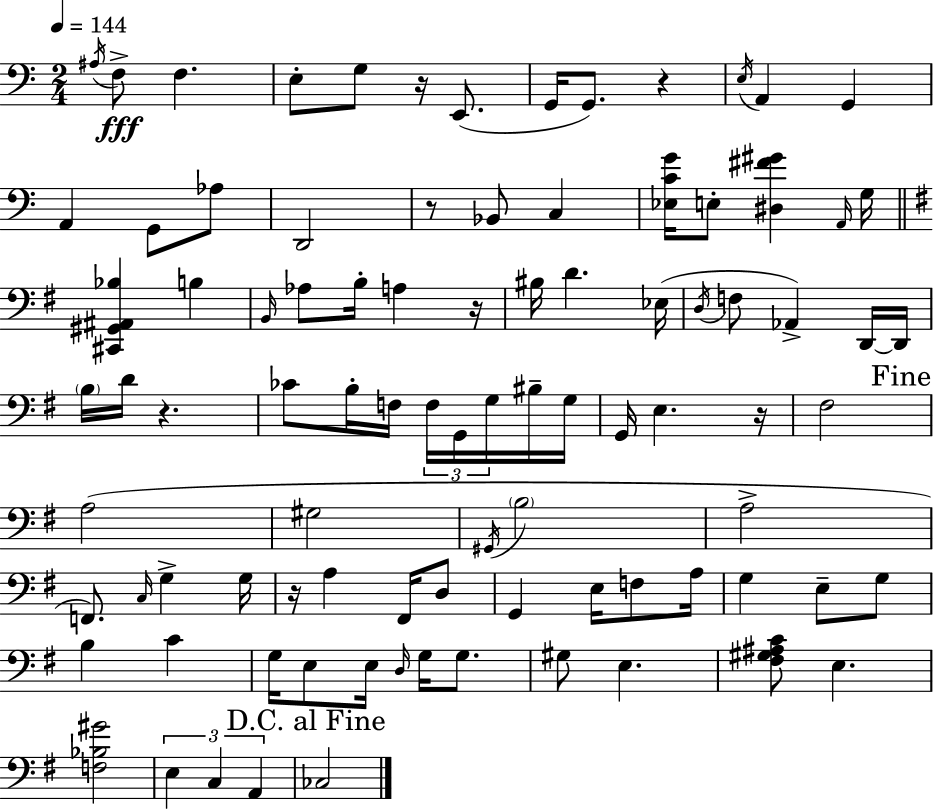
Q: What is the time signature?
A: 2/4